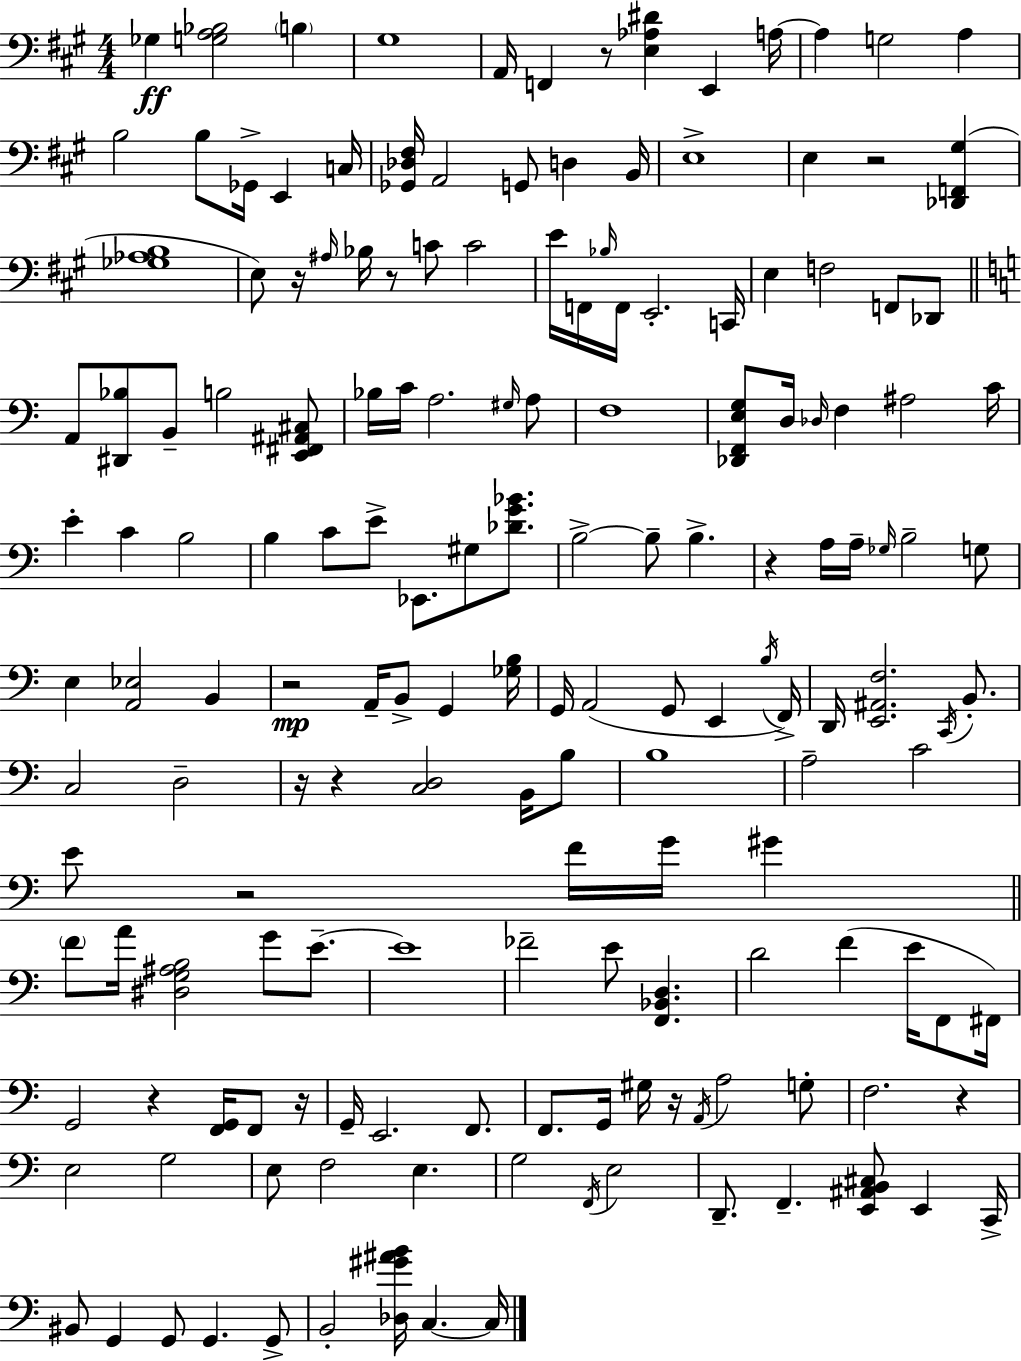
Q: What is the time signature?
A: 4/4